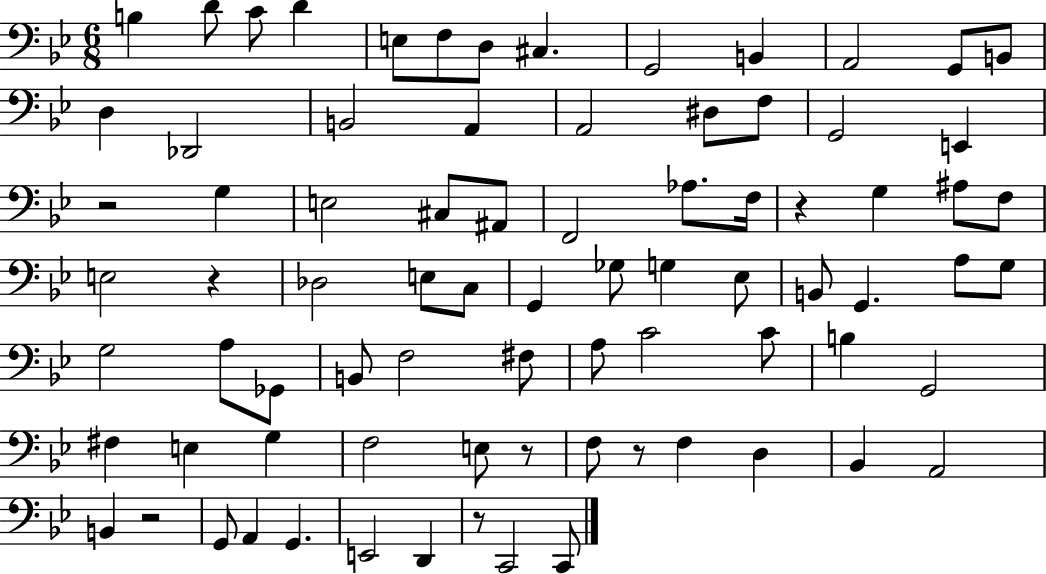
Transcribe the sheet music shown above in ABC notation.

X:1
T:
M:6/8
L:1/8
K:Bb clef=bass
=B,2 D C D2 | =E, F, D, ^C,3 | G,,4 =B,,2 | A,,4 G,, =B,, |
D,2 _D,,4 | =B,,4 A,,2 | A,,4 ^D, F, | G,,4 =E,,2 |
z4 G,2 | =E,4 ^C, ^A,, | F,,4 _A,3/2 F,/2 | z2 G,2 ^A, F, |
=E,4 z2 | _D,4 =E, C, | G,,2 _G, =G,2 E, | =B,, G,,3 A, G, |
G,4 A, _G,, | =B,, F,4 ^F, | A, C4 C | =B,2 G,,4 |
^F,2 =E,2 G,2 | F,4 =E, z | F, z F,2 D,2 | B,,2 A,,4 |
=B,,2 z4 | G,, A,,2 G,,3 | =E,,4 D,,2 | z C,,4 C,, |]